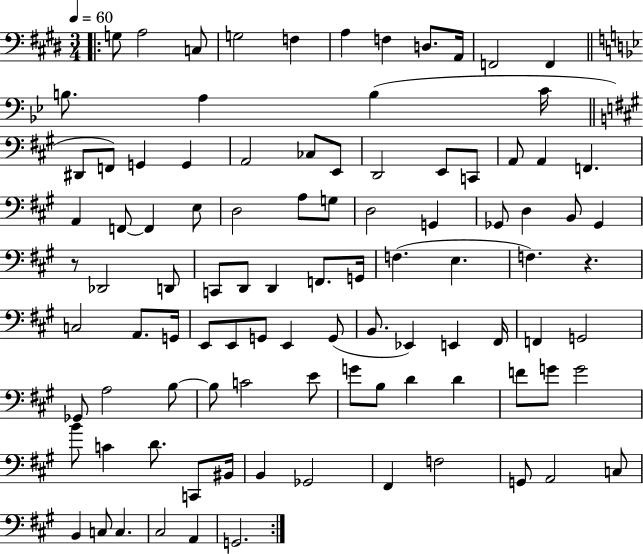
G3/e A3/h C3/e G3/h F3/q A3/q F3/q D3/e. A2/s F2/h F2/q B3/e. A3/q B3/q C4/s D#2/e F2/e G2/q G2/q A2/h Cb3/e E2/e D2/h E2/e C2/e A2/e A2/q F2/q. A2/q F2/e F2/q E3/e D3/h A3/e G3/e D3/h G2/q Gb2/e D3/q B2/e Gb2/q R/e Db2/h D2/e C2/e D2/e D2/q F2/e. G2/s F3/q. E3/q. F3/q. R/q. C3/h A2/e. G2/s E2/e E2/e G2/e E2/q G2/e B2/e. Eb2/q E2/q F#2/s F2/q G2/h Gb2/e A3/h B3/e B3/e C4/h E4/e G4/e B3/e D4/q D4/q F4/e G4/e G4/h B4/e C4/q D4/e. C2/e B#2/s B2/q Gb2/h F#2/q F3/h G2/e A2/h C3/e B2/q C3/e C3/q. C#3/h A2/q G2/h.